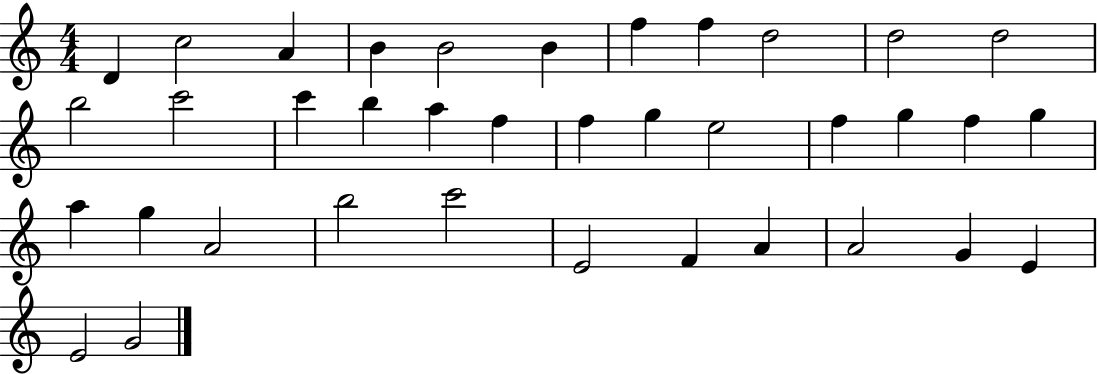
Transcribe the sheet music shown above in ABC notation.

X:1
T:
M:4/4
L:1/8
K:C
D2 c4 A2 | B2 B4 B2 | f2 f2 d4 | d4 d4 |
b4 c'4 | c'2 b2 a2 f2 | f2 g2 e4 | f2 g2 f2 g2 |
a2 g2 A4 | b4 c'4 | E4 F2 A2 | A4 G2 E2 |
E4 G4 |]